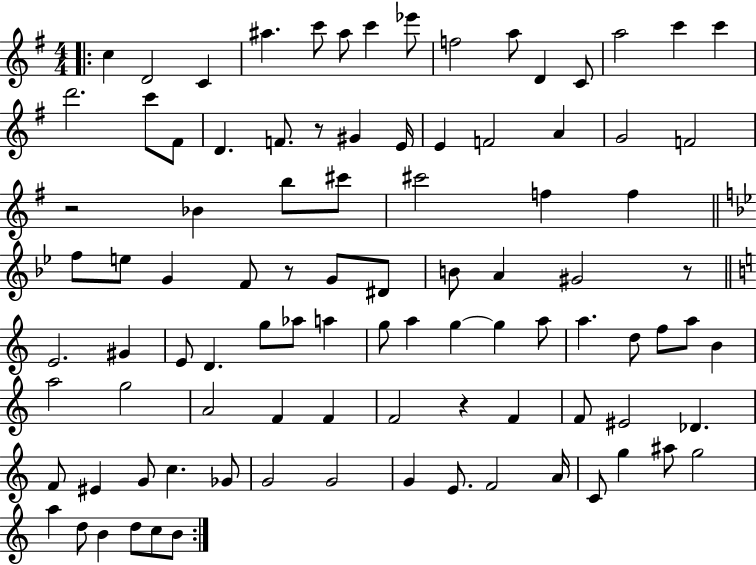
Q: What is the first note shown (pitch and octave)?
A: C5